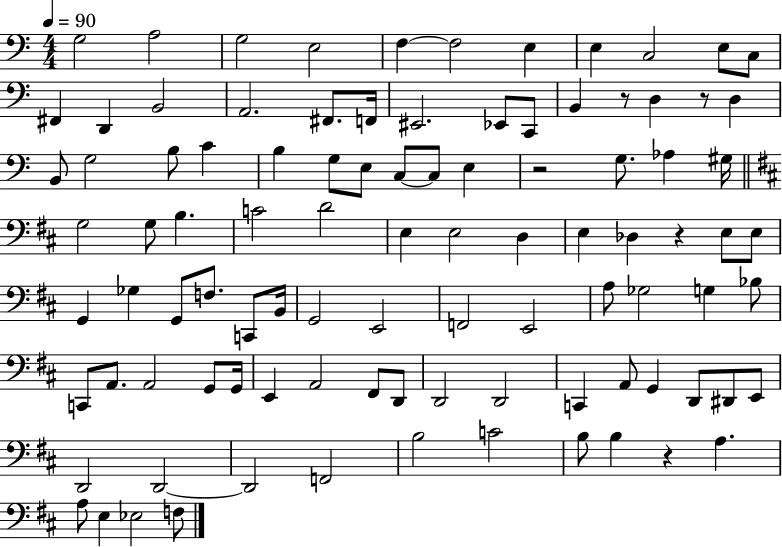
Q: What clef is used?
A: bass